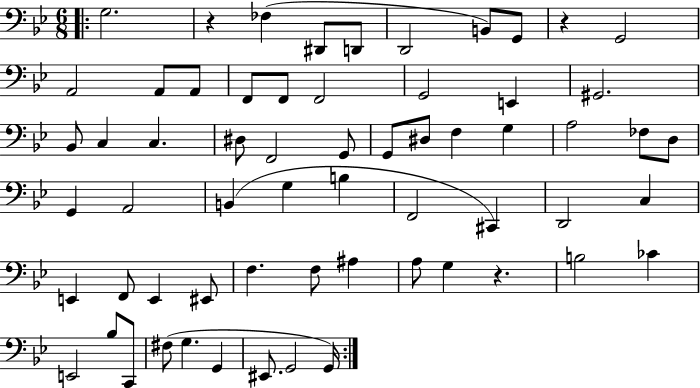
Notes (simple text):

G3/h. R/q Fb3/q D#2/e D2/e D2/h B2/e G2/e R/q G2/h A2/h A2/e A2/e F2/e F2/e F2/h G2/h E2/q G#2/h. Bb2/e C3/q C3/q. D#3/e F2/h G2/e G2/e D#3/e F3/q G3/q A3/h Fb3/e D3/e G2/q A2/h B2/q G3/q B3/q F2/h C#2/q D2/h C3/q E2/q F2/e E2/q E#2/e F3/q. F3/e A#3/q A3/e G3/q R/q. B3/h Cb4/q E2/h Bb3/e C2/e F#3/e G3/q. G2/q E#2/e. G2/h G2/s